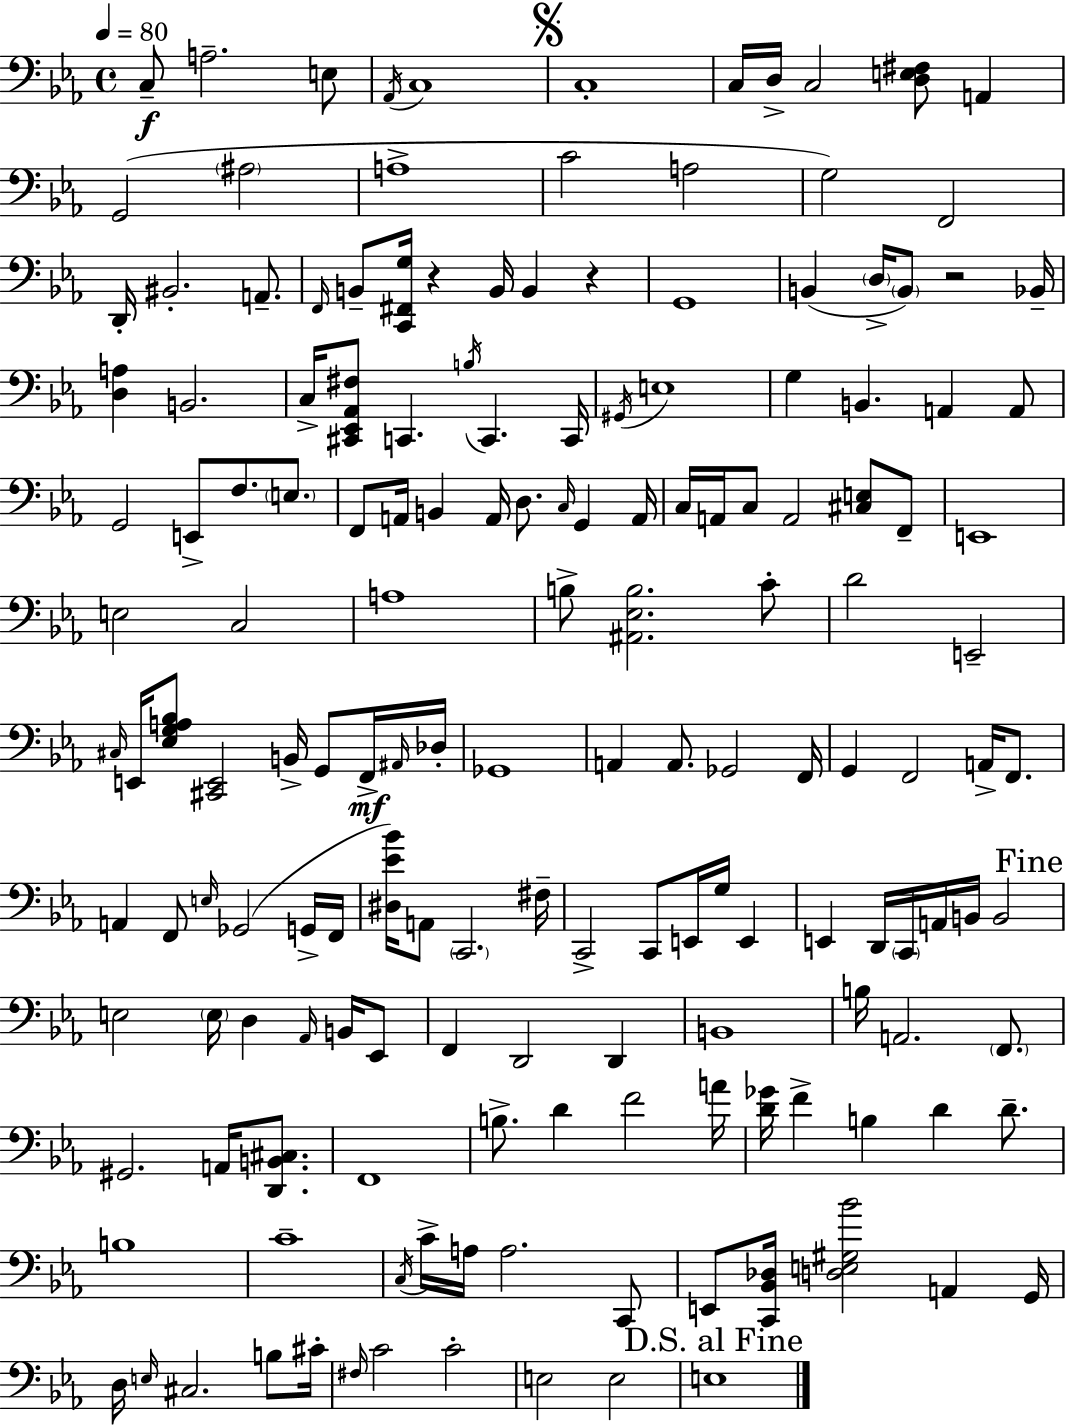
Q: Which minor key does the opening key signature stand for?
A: C minor